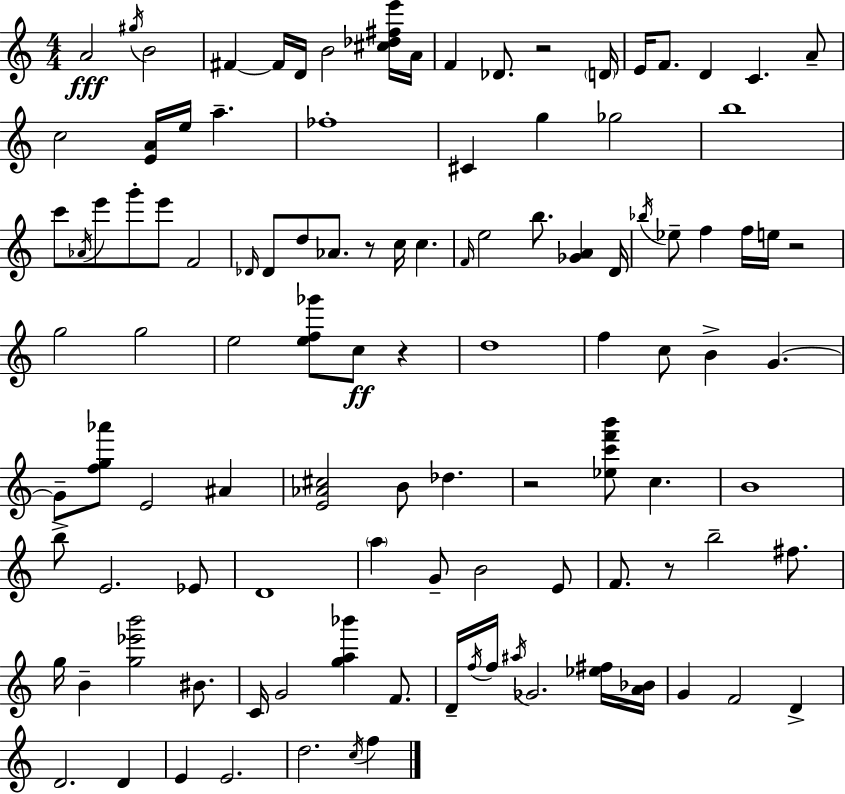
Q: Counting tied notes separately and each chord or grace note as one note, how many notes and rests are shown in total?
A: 110